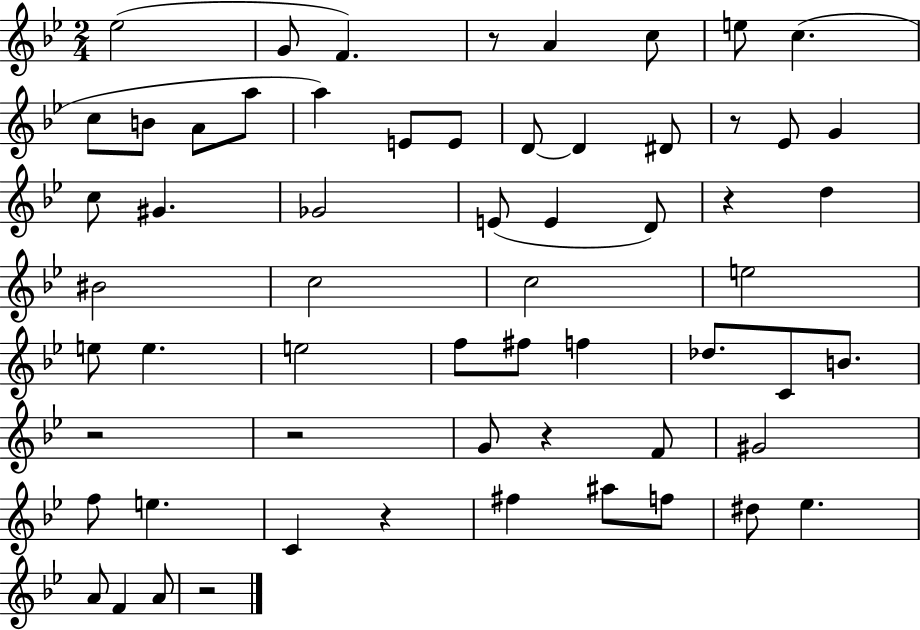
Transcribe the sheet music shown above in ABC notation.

X:1
T:
M:2/4
L:1/8
K:Bb
(e4 | G F3) | z A2 c | =e (c3 |
c =B A a | a2) =E =E | D- D2 ^D | z E G2 |
c ^G3 | _G4 | (=E =E2 D) | z2 d2 |
^B4 | c4 | c4 | =e4 |
=e =e3 | =e4 | f ^f =f2 | _d3/2 C =B3/2 |
z4 | z4 | G z2 F | ^G4 |
f =e3 | C2 z2 | ^f2 ^a =f | ^d e3 |
A F2 A | z4 |]